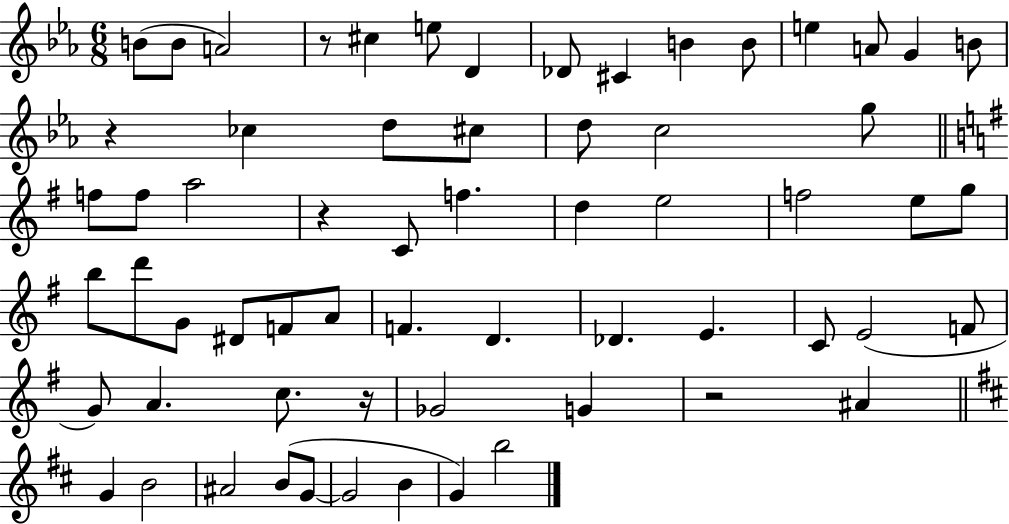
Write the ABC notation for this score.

X:1
T:
M:6/8
L:1/8
K:Eb
(=B =B =A4) | z ^c2 =e D2 | _D ^C2 =B2 =B | =e2 =A G2 =B |
z2 _c2 d ^c | d c4 g ||
K:G
=f =f a4 | z2 C =f3 | d2 e4 | =f4 e g |
b d' G ^D =F A | =F3 D3 | _D3 E3 | C (E4 =F |
G) A3 c3/2 z/2 | _G4 =G2 | z4 ^A2 ||
K:D
G2 B4 | ^A4 (B G- | G4 B2 | G2) b4 |]